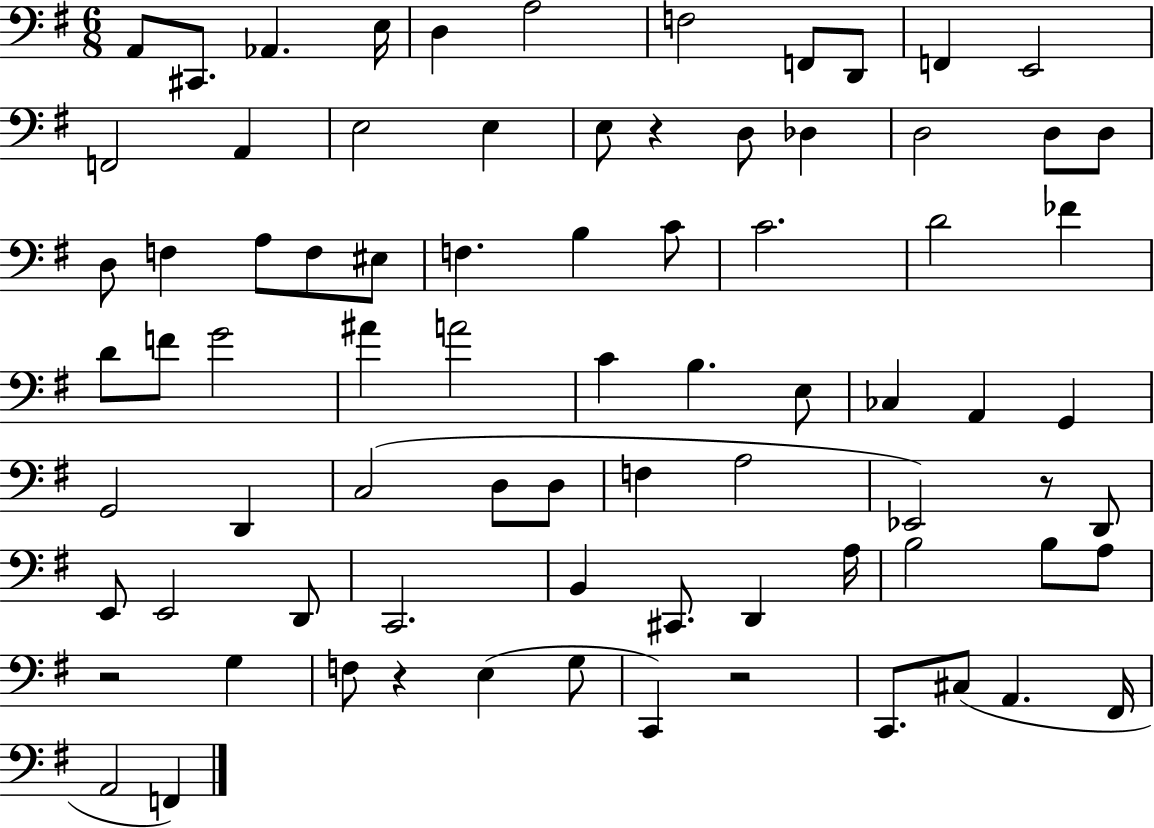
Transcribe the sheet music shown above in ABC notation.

X:1
T:
M:6/8
L:1/8
K:G clef=bass
A,, ^C,,3/2 _A,,3 E,/2 | D,2 A,4 | =F,4 =F,, D,, | =F,,2 E,,4 |
=F,,4 A,,2 | E,4 E,2 | E, z2 D, _D,2 | D,4 D, D, |
D, =F,2 A, =F, ^E, | =F,3 B,2 C | C6 | D4 _F2 |
D =F G4 | ^A2 =A4 | C2 B,3 E, | _C,2 A,,2 G,,2 |
G,,4 D,,2 | (C,4 D, D, | =F,2 A,4 | _E,,4) z D,, |
E,, E,,4 D,, | C,,6 | B,,2 ^C,,3/2 D,,2 A,/2 | B,4 B, A, |
z4 G,2 | =F, z2 (E,2 G, | C,,2) z4 | C,,3/2 (^C, A,,3 F,,/2 |
A,,4 =F,,2) |]